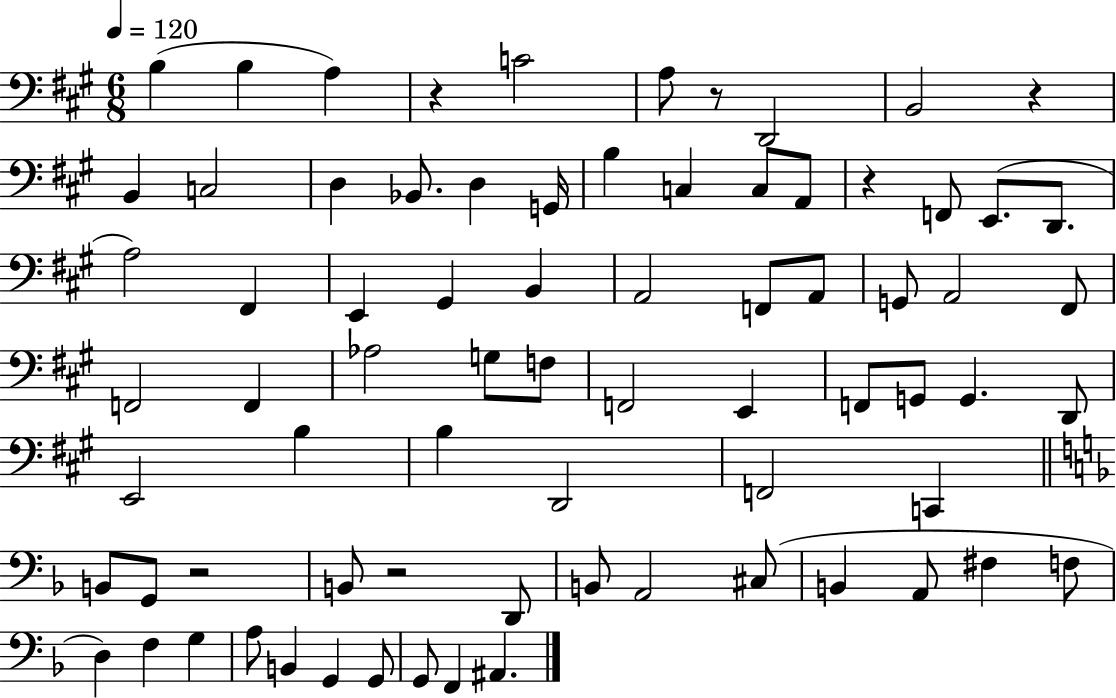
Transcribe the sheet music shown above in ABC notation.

X:1
T:
M:6/8
L:1/8
Q:1/4=120
K:A clef=bass
(B,2 B,2 A,2) | z2 =C4 | A, z D,,4 | B,,4 z2 |
B,,2 =C,4 | D,2 _B,,3/2 D,2 =G,,/2 | B,2 =C,2 =C, A,, | z2 =F,, (E,,3/2 D,,3/2 |
A,4) F,,2 | E,,2 G,,2 B,,2 | A,,4 =F,, A,, | =G,, A,,4 F,, |
=F,,4 =F,,2 | _A,4 =G, =F, | =F,,4 E,,2 | =F,, =G,, =G,,3 D,, |
E,,4 B,2 | B,2 D,,4 | =F,,4 =C,,2 ||
K:Dm clef=bass
=B,, G,, z4 | =B,, z4 D,, | =B,, A,,4 (^C, | =B,,2 A,, ^F,2 =F, |
D,2) F,2 G,2 | A, =B,,2 G,,2 G,, | G,, F,,2 ^A,,3 |]